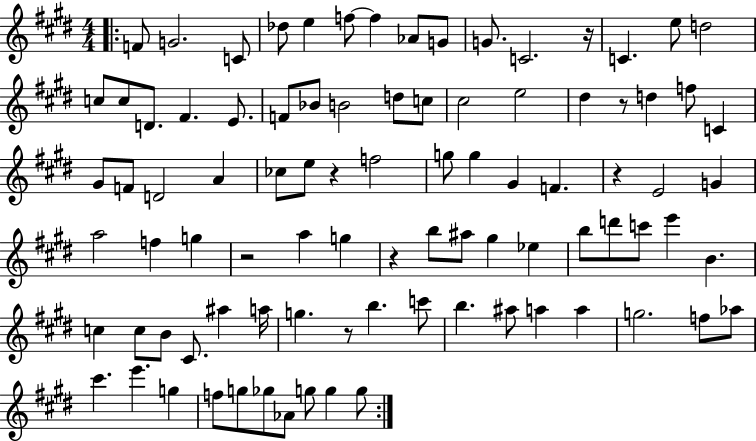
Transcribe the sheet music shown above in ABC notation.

X:1
T:
M:4/4
L:1/8
K:E
|: =F =G6 =C | _d e2 =f- =f2 _A =G | =G3/2 =C6 z/2 | =C3 e =d4 |
=c =c =D3/2 F3 E3/2 | =F _B =B4 =d =c | c4 e4 | d2 z =d2 =f =C2 |
G =F =D4 A2 | _c e z2 =f4 | =g =g2 ^G2 =F3 | z2 E4 =G2 |
a4 =f2 =g2 | z4 a2 =g2 | z2 b ^a g2 _e2 | b =d' =c' e'2 B3 |
=c2 =c B ^C3/2 ^a2 =a/2 | =g3 z b3 =c' | b3 ^a =a2 =a2 | =g6 =f _a |
c'3 e'3 =g2 | =f =g _g _A =g =g2 =g :|